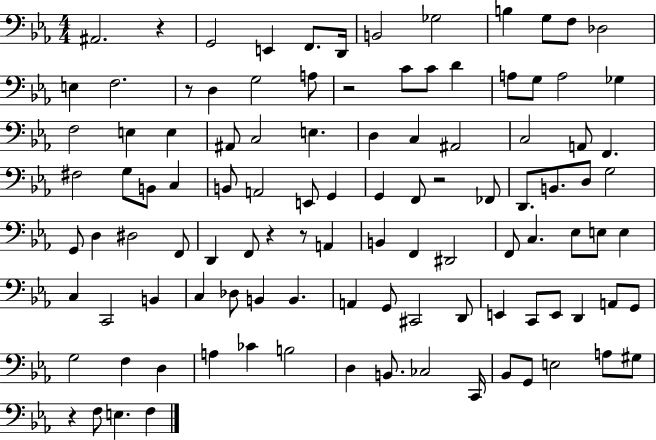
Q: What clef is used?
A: bass